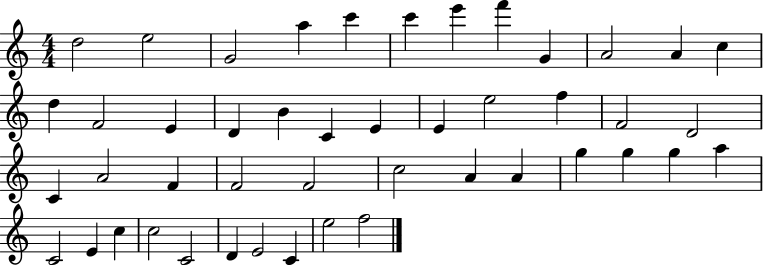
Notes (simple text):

D5/h E5/h G4/h A5/q C6/q C6/q E6/q F6/q G4/q A4/h A4/q C5/q D5/q F4/h E4/q D4/q B4/q C4/q E4/q E4/q E5/h F5/q F4/h D4/h C4/q A4/h F4/q F4/h F4/h C5/h A4/q A4/q G5/q G5/q G5/q A5/q C4/h E4/q C5/q C5/h C4/h D4/q E4/h C4/q E5/h F5/h